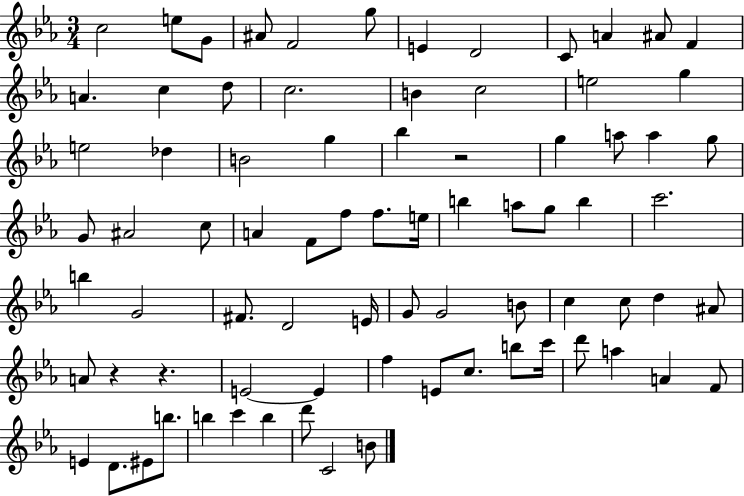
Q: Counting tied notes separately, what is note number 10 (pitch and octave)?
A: A4